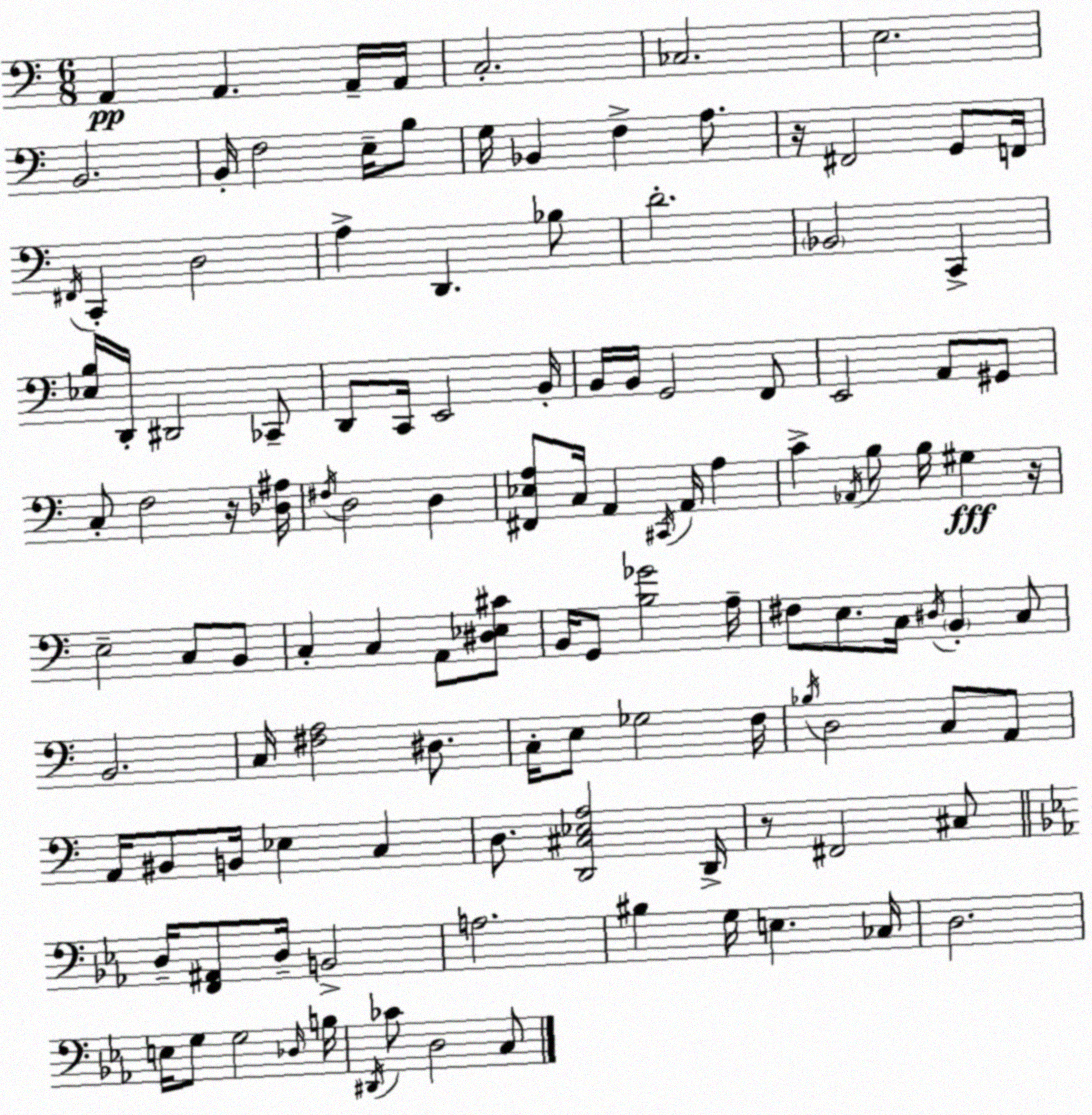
X:1
T:
M:6/8
L:1/8
K:Am clef=bass
!pp!A,,2 A,,3 !tenuto!A,,/2 A,,/2 | .C,6 | _C,6 | E,6 |
B,,6 | .B,,/2 F,4 !tenuto!E,/2 B, | G,/2 _B,,2 !accent!F,2 A,3/2 | z/2 ^F,,4 G,, =F,,/2 |
{/^F,,/2} .C,,2 D,4 | !accent!A,2 D,,3 _B, | .D6 | _B,,4 !accent!C,,2 |
[_E,B,]/2 .D,,/2 ^D,,4 !tenuto!_C,, | D,, C,,/2 E,,4 .B,,/2 | B,,/2 B,,/2 G,,4 F,, | E,,4 A,, ^G,, |
.C, F,4 z/2 [_D,^A,]/2 | {/^F,/2} D,4 D,2 | [^F,,_E,A,] C,/2 A,,2 {/^C,,/2} A,,/2 A,2 | !accent!C2 {/_A,,/2} B, B,/2 !fff!^G,2 z/2 |
!tenuto!E,4 C, B,, | .C,2 C,2 A,, [^D,_E,^C] | B,,/2 G,, [B,_G]4 !tenuto!A,/2 | ^F, E,3/2 C,/2 {/^D,/2} .B,,2 C, |
B,,6 | C,/2 [^F,A,]4 ^D,3/2 | .C,/2 E, _G,4 F,/2 | {/_B,/2} D,4 C, A,, |
A,,/2 ^B,, =B,,/2 _E,2 C,2 | D,3/2 [D,,^C,_E,A,]4 !accent!D,,/2 | z ^F,,4 ^C, ||
K:Eb clef=bass
!tenuto!D,/2 [F,,^A,,] !tenuto!D,/2 !accent!=B,,4 | =A,6 | ^B,2 G,/2 =E,3 _C,/2 | D,6 |
=E,/2 G, G,4 {_D,/2} =B,/2 | {/^D,,/2} _C =D,4 =C, |]